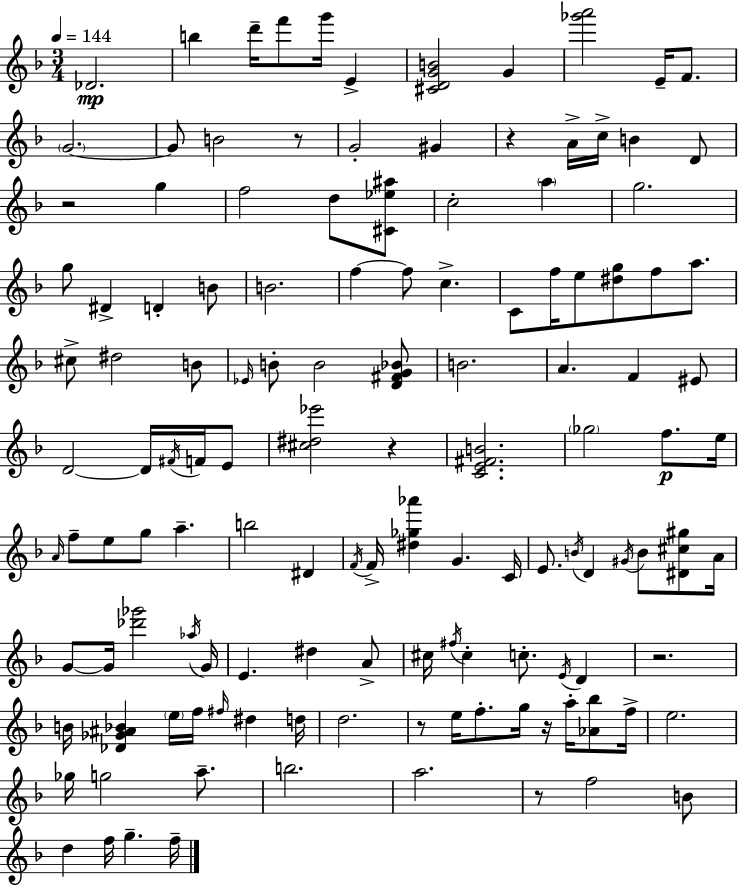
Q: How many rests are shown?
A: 8